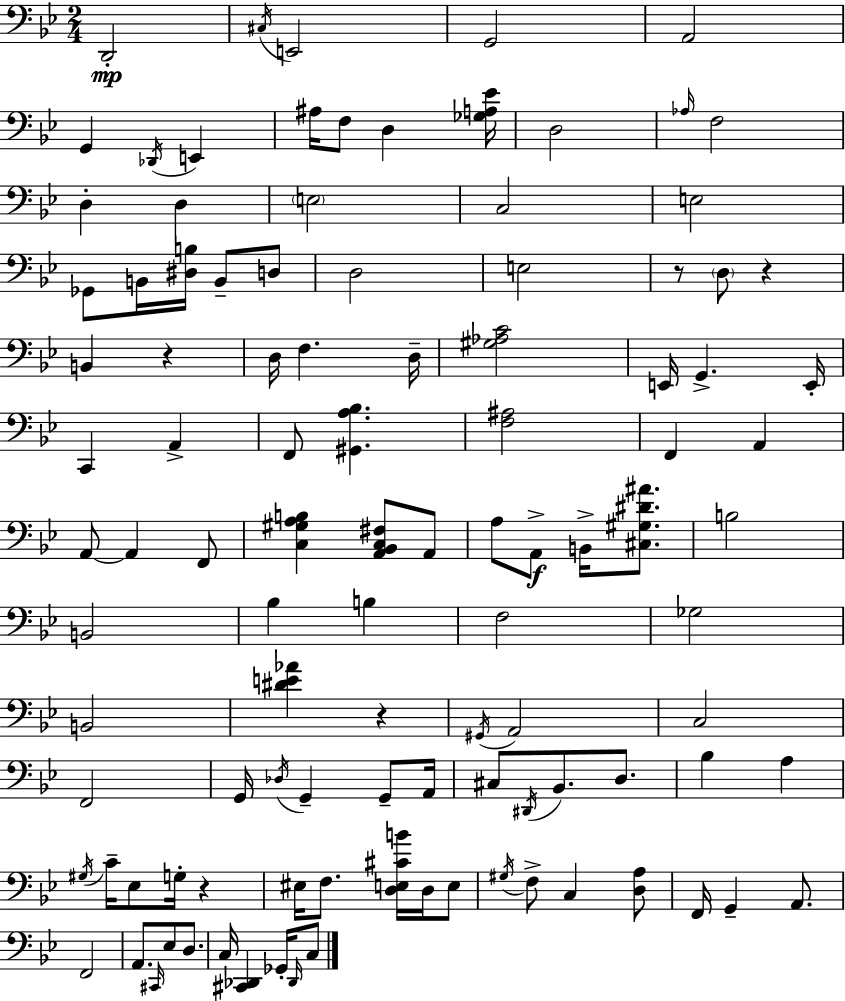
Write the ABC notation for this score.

X:1
T:
M:2/4
L:1/8
K:Gm clef=bass
!mp!.D,,4 | {/^C,/2} =E,,4 | G,,4 | A,,4 |
G,,2 {/_D,,/2} =E,,2 | ^A,/2 F, D,2 [_G,=A,E]/2 | D,4 | {_A,/2} F,4 |
.D,2 D,2 | =E,4 | C,4 | =E,4 |
_G,, =B,,/2 [^D,=B,]/2 !tenuto!=B,, =D, | D,4 | =E,4 | z D, z2 |
=B,,2 z2 | D,/2 F,3 !tenuto!D,/2 | [^G,_A,C]4 | =E,,/2 !accent!G,,3 .=E,,/2 |
C,,2 !accent!A,,2 | F,, [^G,,A,B,]3 | [F,^A,]4 | F,,2 A,,2 |
A,,- A,,2 F,, | [C,^G,A,=B,]2 [A,,_B,,C,^F,] A,, | A, !f!!accent!A,, !accent!=B,,/2 [^C,^G,^D^A]3/2 | =B,4 |
=B,,4 | B,2 =B,2 | F,4 | _G,4 |
=B,,4 | [^D=E_A]2 z2 | {/^G,,/2} A,,4 | C,4 |
F,,4 | G,,/2 {/_D,/2} !tenuto!G,,2 !tenuto!G,, A,,/2 | ^C, {/^D,,/2} B,,3/2 =D,3/2 | B,2 A,2 |
{/^G,/2} !tenuto!C/2 E, .=G,/2 z2 | ^E,/2 F,3/2 [D,=E,^C=B]/2 D,/2 =E, | {/^G,/2} !accent!F, C,2 [D,A,] | F,,/2 !tenuto!G,,2 A,,3/2 |
F,,4 | A,,3/2 {^C,,/2} E, D,3/2 | C,/2 [^C,,_D,,]2 ._G,,/2 {_D,,/2} =C, |]